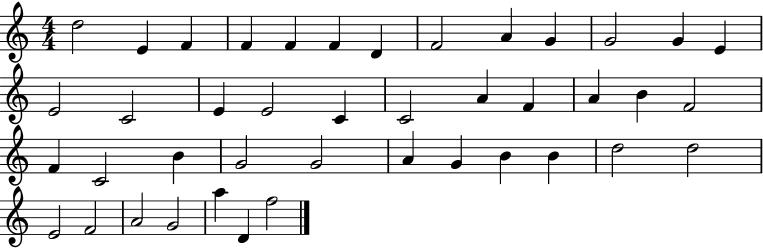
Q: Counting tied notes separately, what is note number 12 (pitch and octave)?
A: G4